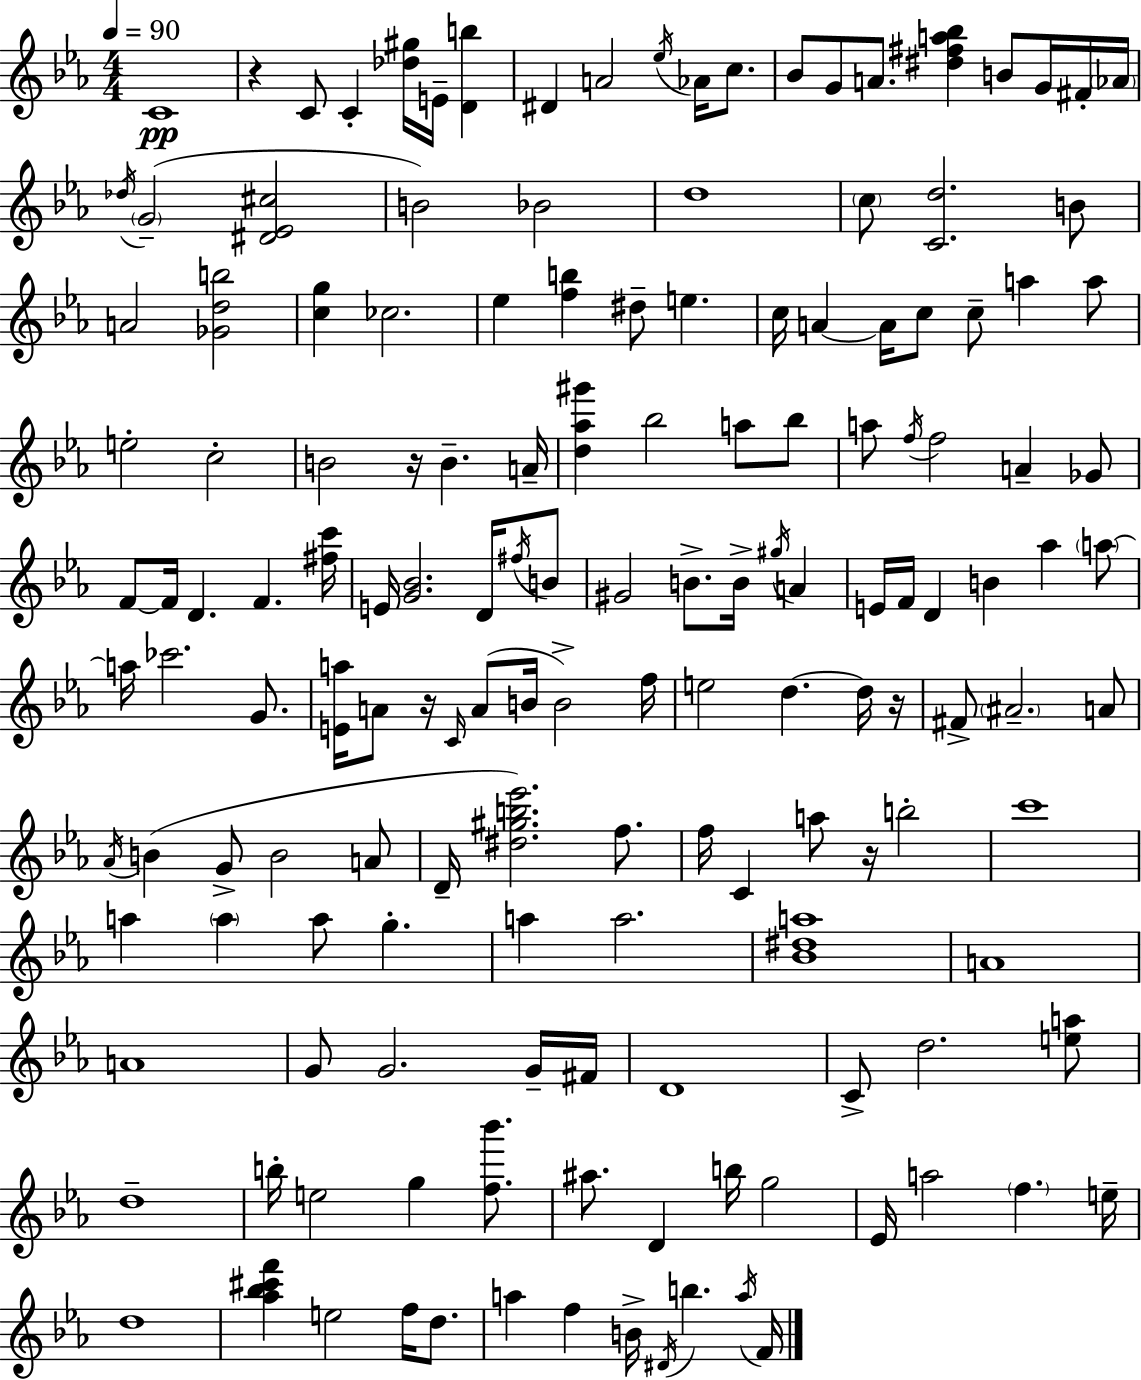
C4/w R/q C4/e C4/q [Db5,G#5]/s E4/s [D4,B5]/q D#4/q A4/h {Eb5/s} Ab4/s C5/e. Bb4/e G4/e A4/e. [D#5,F#5,A5,Bb5]/q B4/e G4/s F#4/s Ab4/s {Db5/s} G4/h [D#4,Eb4,C#5]/h B4/h Bb4/h D5/w C5/e [C4,D5]/h. B4/e A4/h [Gb4,D5,B5]/h [C5,G5]/q Cb5/h. Eb5/q [F5,B5]/q D#5/e E5/q. C5/s A4/q A4/s C5/e C5/e A5/q A5/e E5/h C5/h B4/h R/s B4/q. A4/s [D5,Ab5,G#6]/q Bb5/h A5/e Bb5/e A5/e {F5/s} F5/h A4/q Gb4/e F4/e F4/s D4/q. F4/q. [F#5,C6]/s E4/s [G4,Bb4]/h. D4/s {F#5/s} B4/e G#4/h B4/e. B4/s {G#5/s} A4/q E4/s F4/s D4/q B4/q Ab5/q A5/e A5/s Cb6/h. G4/e. [E4,A5]/s A4/e R/s {C4/s} A4/e B4/s B4/h F5/s E5/h D5/q. D5/s R/s F#4/e A#4/h. A4/e {Ab4/s} B4/q G4/e B4/h A4/e D4/s [D#5,G#5,B5,Eb6]/h. F5/e. F5/s C4/q A5/e R/s B5/h C6/w A5/q A5/q A5/e G5/q. A5/q A5/h. [Bb4,D#5,A5]/w A4/w A4/w G4/e G4/h. G4/s F#4/s D4/w C4/e D5/h. [E5,A5]/e D5/w B5/s E5/h G5/q [F5,Bb6]/e. A#5/e. D4/q B5/s G5/h Eb4/s A5/h F5/q. E5/s D5/w [Ab5,Bb5,C#6,F6]/q E5/h F5/s D5/e. A5/q F5/q B4/s {D#4/s} B5/q. {A5/s} F4/s